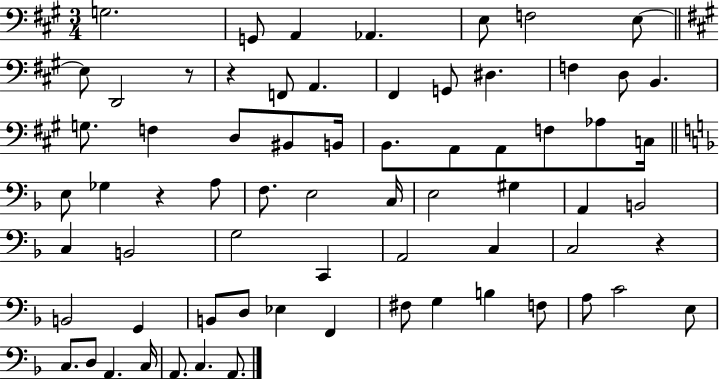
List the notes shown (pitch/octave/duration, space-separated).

G3/h. G2/e A2/q Ab2/q. E3/e F3/h E3/e E3/e D2/h R/e R/q F2/e A2/q. F#2/q G2/e D#3/q. F3/q D3/e B2/q. G3/e. F3/q D3/e B#2/e B2/s B2/e. A2/e A2/e F3/e Ab3/e C3/s E3/e Gb3/q R/q A3/e F3/e. E3/h C3/s E3/h G#3/q A2/q B2/h C3/q B2/h G3/h C2/q A2/h C3/q C3/h R/q B2/h G2/q B2/e D3/e Eb3/q F2/q F#3/e G3/q B3/q F3/e A3/e C4/h E3/e C3/e. D3/e A2/q. C3/s A2/e. C3/q. A2/e.